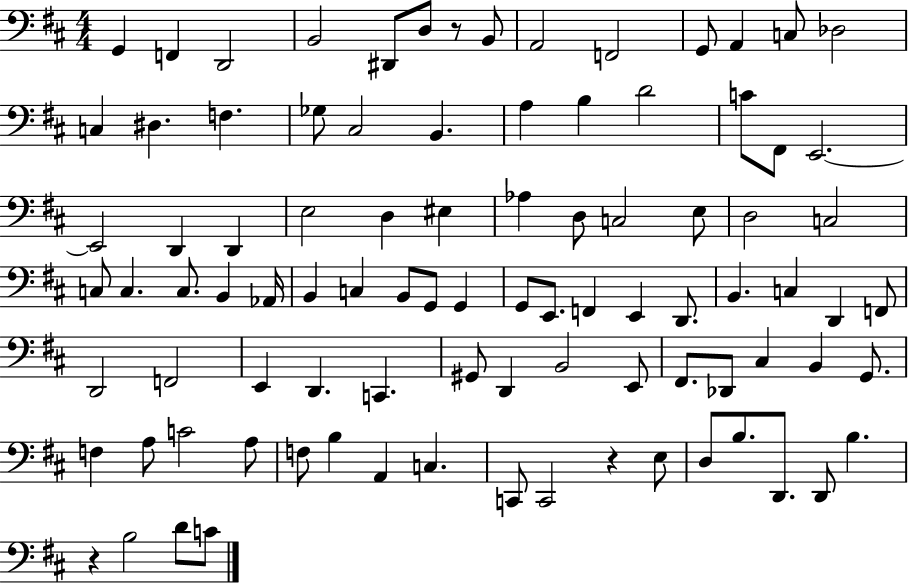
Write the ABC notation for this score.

X:1
T:
M:4/4
L:1/8
K:D clef=bass
G,,2 =F,,2 D,,4 | B,,4 ^D,, =D, z B,, | A,,4 =F,,4 | G,, A,,2 =C, _D,4 |
=C,2 ^D,3 =F,3 | _G, C,4 B,,3 | A,2 B,2 D4 | =C F,, E,,6- |
E,,4 D,,2 D,,2 | E,4 D,2 ^E,2 | _A,2 D, =C,4 E, | D,4 =C,4 |
=C, =C,3 =C,3/2 B,,2 _A,,/2 | B,,2 =C,2 B,, G,, G,,2 | G,, E,,3/2 =F,,2 E,,2 D,,3/2 | B,,3 =C,2 D,,2 =F,, |
D,,4 =F,,4 | E,,2 D,,3 =C,,3 | ^G,, D,,2 B,,4 E,, | F,,3/2 _D,, C,2 B,,2 G,,3/2 |
=F,2 A, =C4 A, | =F, B,2 A,,2 =C,3 | =C,, =C,,4 z2 E, | D, B,3/2 D,,3/2 D,, B,3 |
z2 B,4 D =C |]